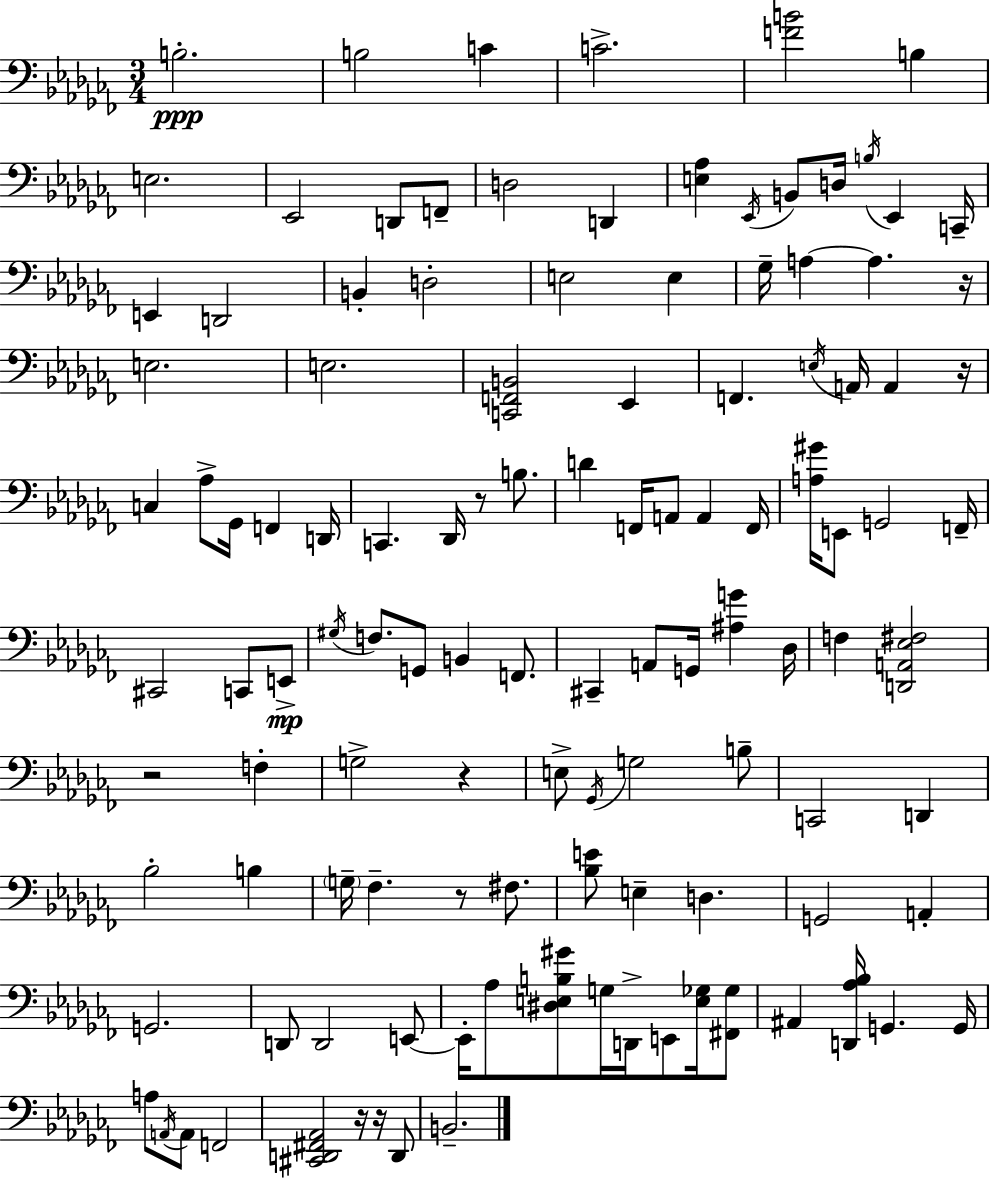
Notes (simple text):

B3/h. B3/h C4/q C4/h. [F4,B4]/h B3/q E3/h. Eb2/h D2/e F2/e D3/h D2/q [E3,Ab3]/q {Eb2/s} B2/e D3/s {B3/s} Eb2/q C2/s E2/q D2/h B2/q D3/h E3/h E3/q Gb3/s A3/q A3/q. R/s E3/h. E3/h. [C2,F2,B2]/h Eb2/q F2/q. {E3/s} A2/s A2/q R/s C3/q Ab3/e Gb2/s F2/q D2/s C2/q. Db2/s R/e B3/e. D4/q F2/s A2/e A2/q F2/s [A3,G#4]/s E2/e G2/h F2/s C#2/h C2/e E2/e {G#3/s} F3/e. G2/e B2/q F2/e. C#2/q A2/e G2/s [A#3,G4]/q Db3/s F3/q [D2,A2,Eb3,F#3]/h R/h F3/q G3/h R/q E3/e {Gb2/s} G3/h B3/e C2/h D2/q Bb3/h B3/q G3/s Fb3/q. R/e F#3/e. [Bb3,E4]/e E3/q D3/q. G2/h A2/q G2/h. D2/e D2/h E2/e E2/s Ab3/e [D#3,E3,B3,G#4]/e G3/s D2/s E2/e [E3,Gb3]/s [F#2,Gb3]/e A#2/q [D2,Ab3,Bb3]/s G2/q. G2/s A3/e {A2/s} A2/e F2/h [C#2,D2,F#2,Ab2]/h R/s R/s D2/e B2/h.